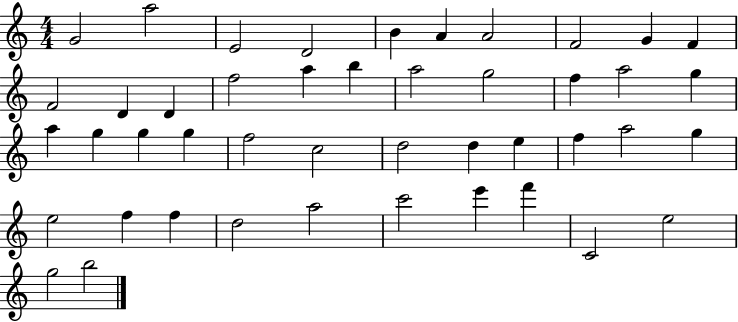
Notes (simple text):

G4/h A5/h E4/h D4/h B4/q A4/q A4/h F4/h G4/q F4/q F4/h D4/q D4/q F5/h A5/q B5/q A5/h G5/h F5/q A5/h G5/q A5/q G5/q G5/q G5/q F5/h C5/h D5/h D5/q E5/q F5/q A5/h G5/q E5/h F5/q F5/q D5/h A5/h C6/h E6/q F6/q C4/h E5/h G5/h B5/h